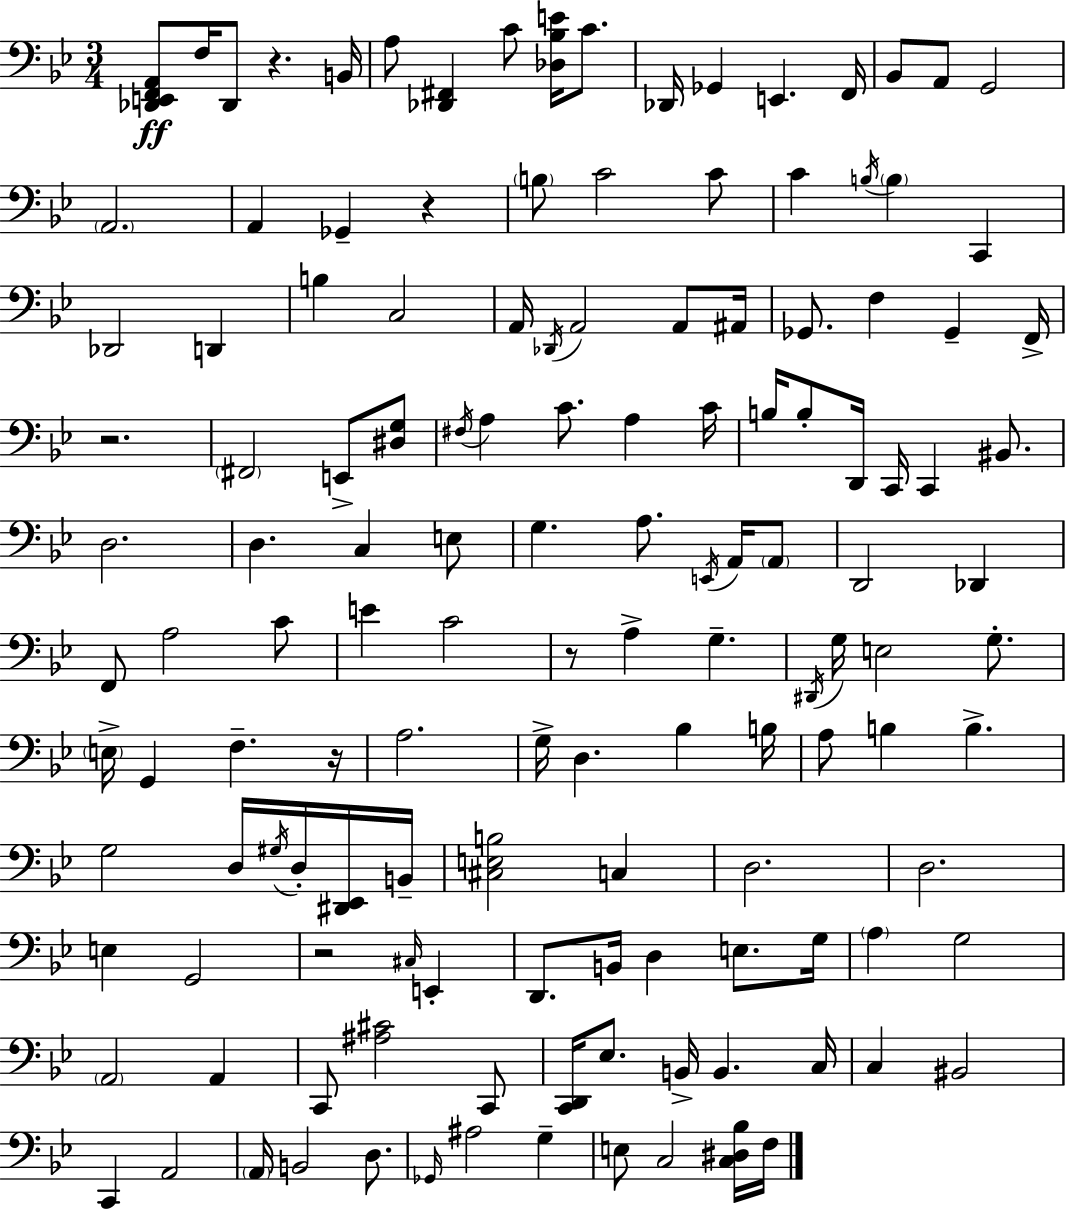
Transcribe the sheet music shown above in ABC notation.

X:1
T:
M:3/4
L:1/8
K:Bb clef=bass
!ff![_D,,=E,,F,,A,,] F,/2 _D,, z3 =B,,/2 | A, [_D,,^F,,]2 C [_D,B,=E]/2 C3/2 | _D,,/2 _G,,2 =E,,3 F,,/2 | B,, A,, G,,4 |
A,,6 | A,,2 !tenuto!_G,,2 z2 | =B, C4 C | C2 {/=B,/2} =B,2 C,,2 |
_D,,4 =D,,2 | =B,2 C,4 | A,,/2 {/_D,,/2} A,,4 A,, ^A,,/2 | _G,,3/2 F,2 !tenuto!_G,,2 !accent!F,,/2 |
z6 | ^F,,4 !accent!=E,, [^D,G,] | {/^F,/2} A,2 C3/2 A,2 C/2 | =B,/2 .=B, D,,/2 C,,/2 C,,2 ^B,,3/2 |
D,6 | D,3 C,2 =E, | G,3 A,3/2 {/=E,,/2} A,,/2 A,, | D,,4 _D,,2 |
F,, A,4 C | =E2 C4 | z !accent!A,2 !tenuto!G,3 | {/^D,,/2} G,/2 =E,4 .G,3/2 |
!accent!=E,/2 G,,2 !tenuto!F,3 z/2 | A,6 | !accent!G,/2 D,3 B,2 =B,/2 | A, =B,2 !accent!=B,3 |
G,4 D,/2 {/^G,/2} .D,/2 [^D,,E,,]/2 !tenuto!=B,,/2 | [^C,=E,=B,]4 =C,2 | D,6 | D,6 |
=E,2 G,,4 | z4 {^C,/2} .=E,,2 | D,,3/2 =B,,/2 D,2 =E,3/2 G,/2 | A,2 G,4 |
A,,4 A,,2 | C,, [^A,^C]4 =C,, | [C,,D,,]/2 E,3/2 !accent!=B,,/2 =B,,3 C,/2 | C,2 ^B,,4 |
C,,2 A,,4 | A,,/2 =B,,4 D,3/2 | {_G,,/2} ^A,4 !tenuto!=G,2 | =E, C,4 [C,^D,B,]/2 F,/2 |]